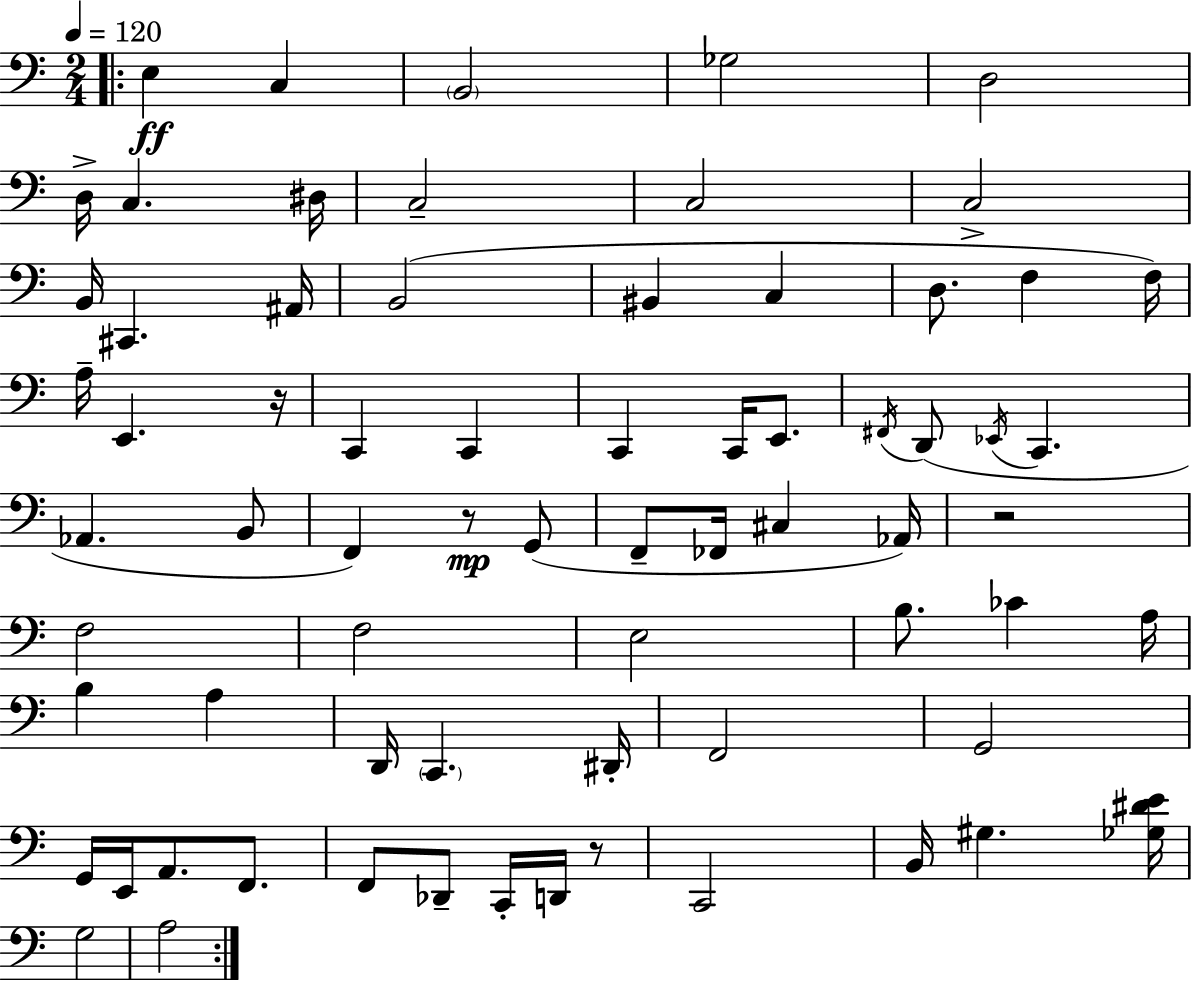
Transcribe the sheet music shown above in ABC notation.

X:1
T:
M:2/4
L:1/8
Q:1/4=120
K:Am clef=bass
|: !ff!E,2 C,2 | B,,4 | _G,4 | D,4 |
!accent!D,/2 C,3 ^D,/2 | !tenuto!C,4 | C,4 | !accent!C,4 |
B,,/2 ^C,,3 ^A,,/2 | (B,,4 | ^B,,2 C,2 | D,3/2 F,2 F,/2) |
!tenuto!A,/2 E,,3 z/2 | C,,2 C,,2 | C,,2 C,,/2 E,,3/2 | {/^F,,/2} (D,, {/_E,,/2} C,,3 |
_A,,3 B,, | F,,2) !mp!z (G,, | !tenuto!F,, _F,,/2 ^C,2 _A,,/2) | z4 |
F,4 | F,4 | E,4 | B,3/2 _C2 A,/2 |
B,2 A,2 | D,,/2 C,,3 .^D,,/2 | F,,4 | G,,4 |
G,,/2 E,,/2 A,,3/2 F,,3/2 | F,, !tenuto!_D,, .C,,/2 =D,,/2 z | C,,4 | B,,/2 ^G,3 [_G,^DE]/2 |
G,4 | A,4 :|